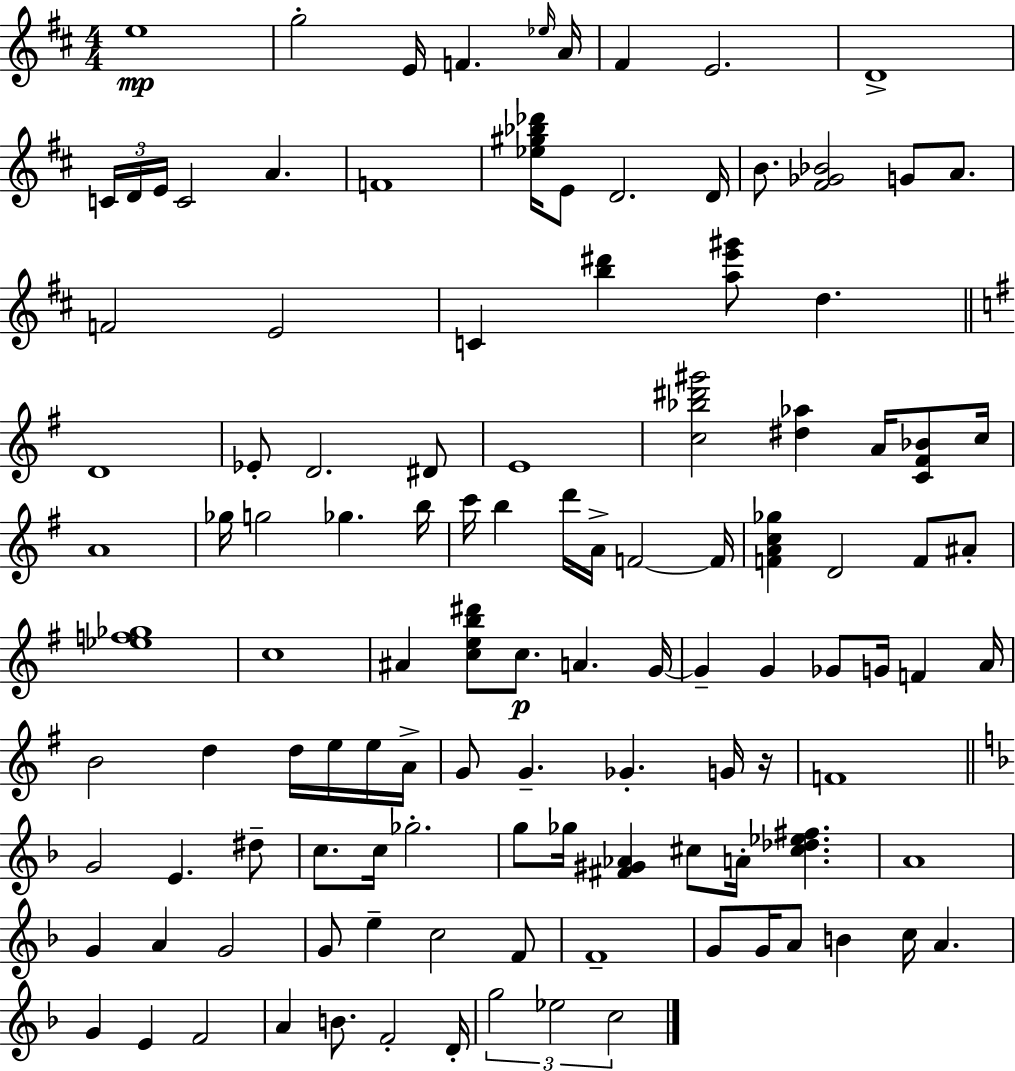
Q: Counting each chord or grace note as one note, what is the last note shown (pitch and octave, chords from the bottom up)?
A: C5